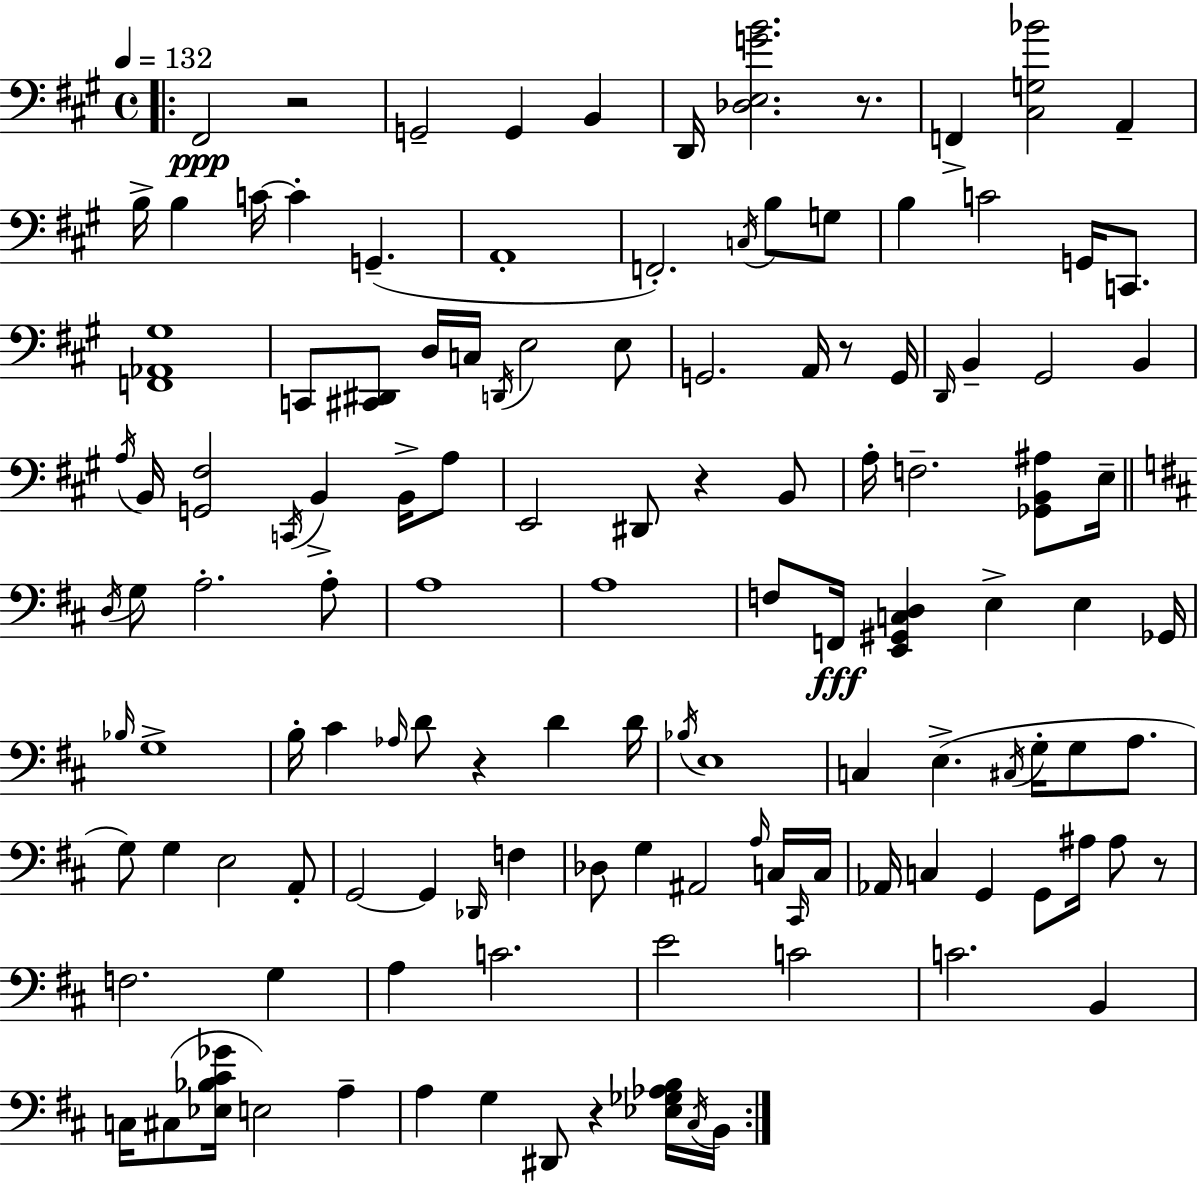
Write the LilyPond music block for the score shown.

{
  \clef bass
  \time 4/4
  \defaultTimeSignature
  \key a \major
  \tempo 4 = 132
  \repeat volta 2 { \bar ".|:" fis,2\ppp r2 | g,2-- g,4 b,4 | d,16 <des e g' b'>2. r8. | f,4-> <cis g bes'>2 a,4-- | \break b16-> b4 c'16~ c'4-. g,4.--( | a,1-. | f,2.-.) \acciaccatura { c16 } b8 g8 | b4 c'2 g,16 c,8. | \break <f, aes, gis>1 | c,8 <cis, dis,>8 d16 c16 \acciaccatura { d,16 } e2 e8 | g,2. a,16 r8 g,16 | \grace { d,16 } b,4-- gis,2 b,4 | \break \acciaccatura { a16 } b,16 <g, fis>2 \acciaccatura { c,16 } b,4-> b,16-> a8 | e,2 dis,8 r4 b,8 | a16-. f2.-- <ges, b, ais>8 e16-- | \bar "||" \break \key d \major \acciaccatura { d16 } g8 a2.-. a8-. | a1 | a1 | f8 f,16\fff <e, gis, c d>4 e4-> e4 ges,16 | \break \grace { bes16 } g1-> | b16-. cis'4 \grace { aes16 } d'8 r4 d'4 d'16 | \acciaccatura { bes16 } e1 | c4 e4.->( \acciaccatura { cis16 } g16-. g8 a8. | \break g8) g4 e2 a,8-. | g,2~ g,4 \grace { des,16 } f4 | des8 g4 ais,2 \grace { a16 } c16 \grace { cis,16 } c16 | aes,16 c4 g,4 g,8 ais16 ais8 r8 | \break f2. g4 | a4 c'2. | e'2 c'2 | c'2. b,4 | \break c16 cis8( <ees bes cis' ges'>16 e2) a4-- | a4 g4 dis,8 r4 <ees ges aes b>16 \acciaccatura { cis16 } b,16 | }
}